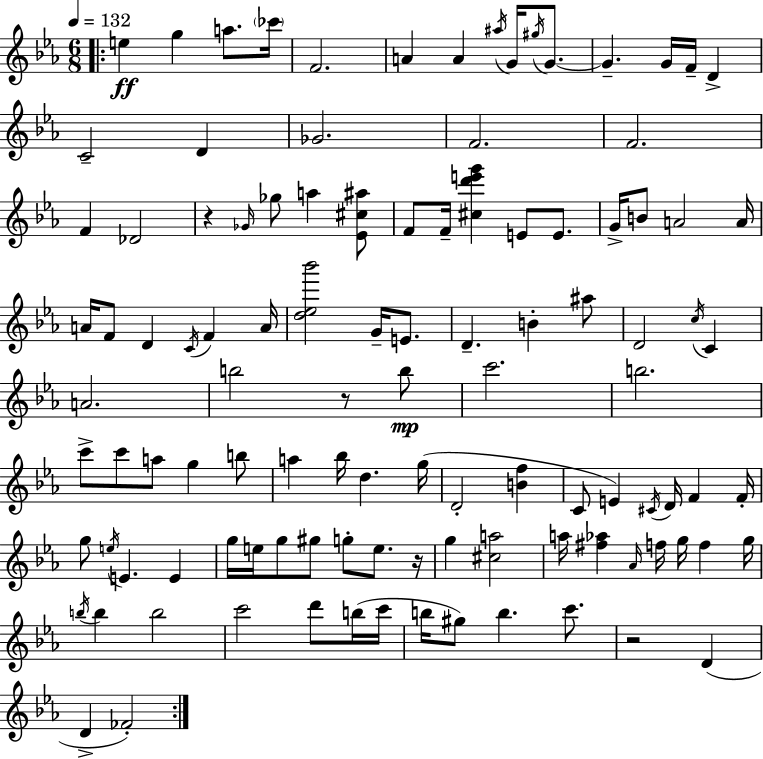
E5/q G5/q A5/e. Cb6/s F4/h. A4/q A4/q {A#5/s} G4/s {G#5/s} G4/e. G4/q. G4/s F4/s D4/q C4/h D4/q Gb4/h. F4/h. F4/h. F4/q Db4/h R/q {Gb4/s} Gb5/e A5/q [Eb4,C#5,A#5]/e F4/e F4/s [C#5,D6,E6,G6]/q E4/e E4/e. G4/s B4/e A4/h A4/s A4/s F4/e D4/q {C4/s} F4/q A4/s [D5,Eb5,Bb6]/h G4/s E4/e. D4/q. B4/q A#5/e D4/h {C5/s} C4/q A4/h. B5/h R/e B5/e C6/h. B5/h. C6/e C6/e A5/e G5/q B5/e A5/q Bb5/s D5/q. G5/s D4/h [B4,F5]/q C4/e E4/q {C#4/s} D4/s F4/q F4/s G5/e {E5/s} E4/q. E4/q G5/s E5/s G5/e G#5/e G5/e E5/e. R/s G5/q [C#5,A5]/h A5/s [F#5,Ab5]/q {Ab4/s} F5/s G5/s F5/q G5/s {B5/s} B5/q B5/h C6/h D6/e B5/s C6/s B5/s G#5/e B5/q. C6/e. R/h D4/q D4/q Fb4/h